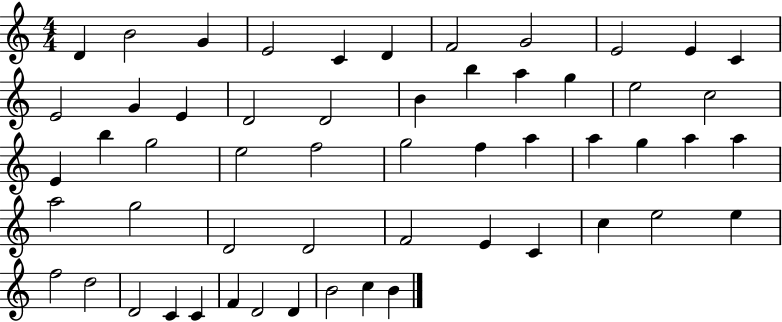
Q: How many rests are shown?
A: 0